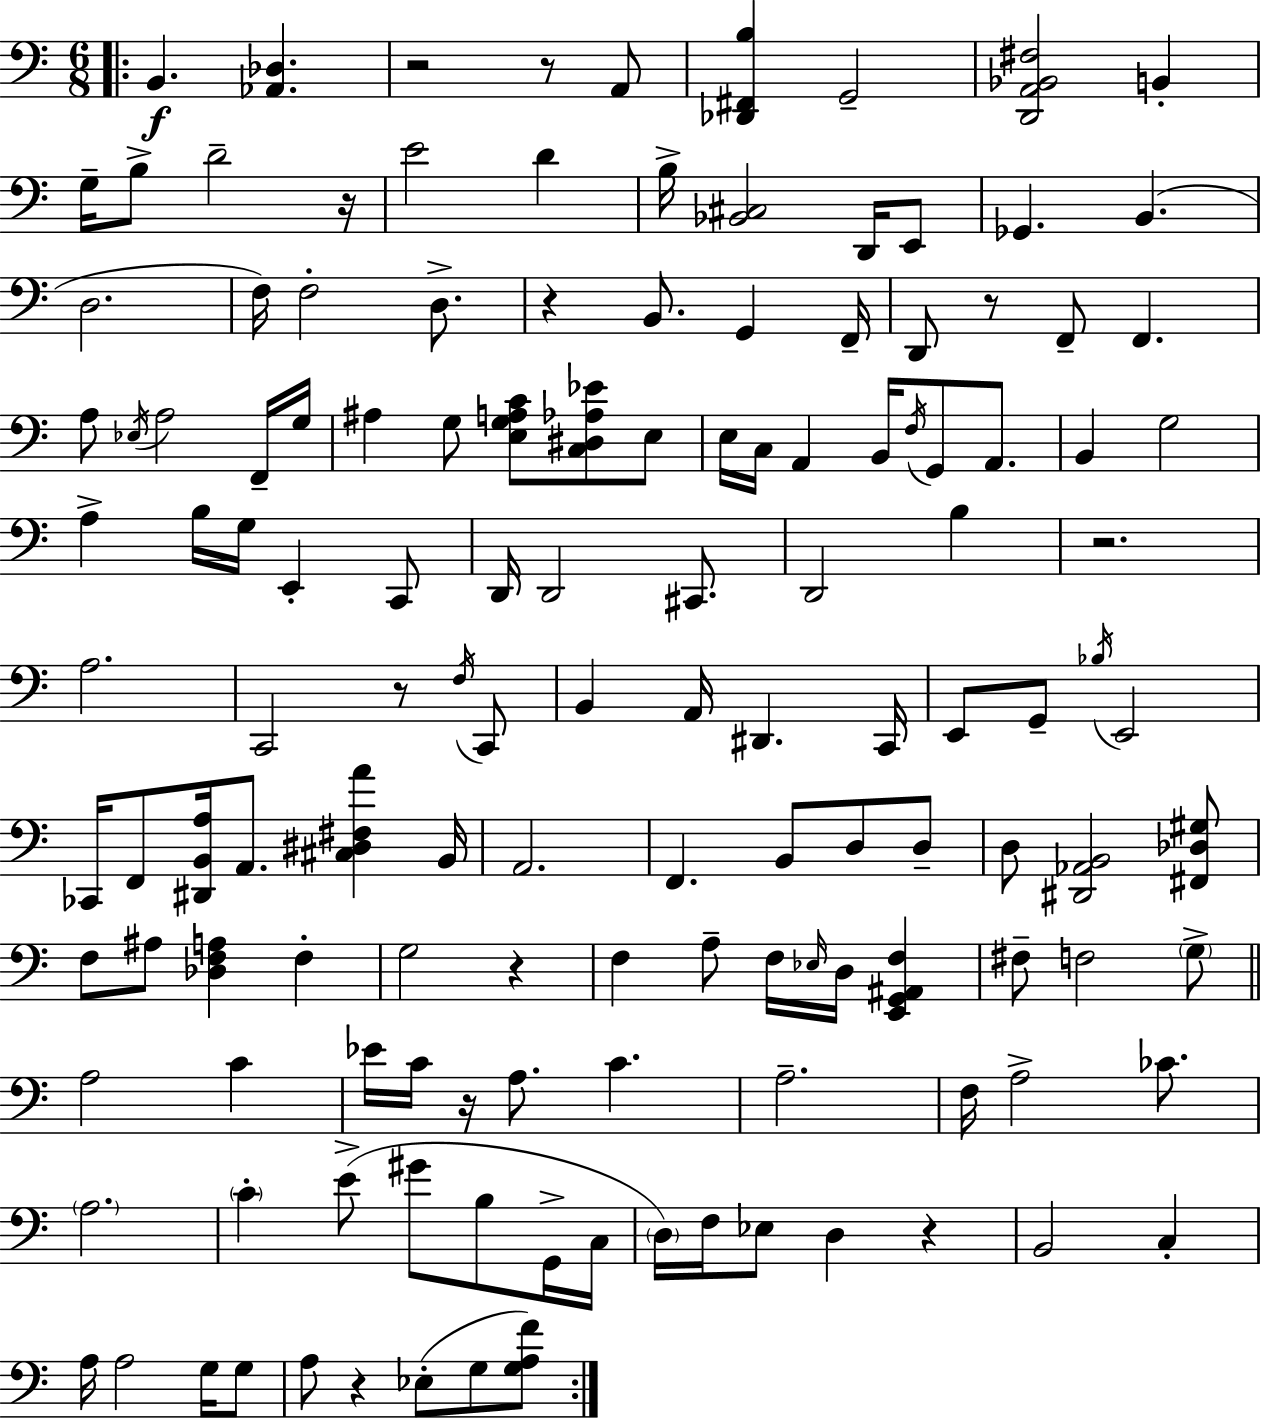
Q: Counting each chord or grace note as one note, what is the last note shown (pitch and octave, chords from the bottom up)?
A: [G3,A3,F4]